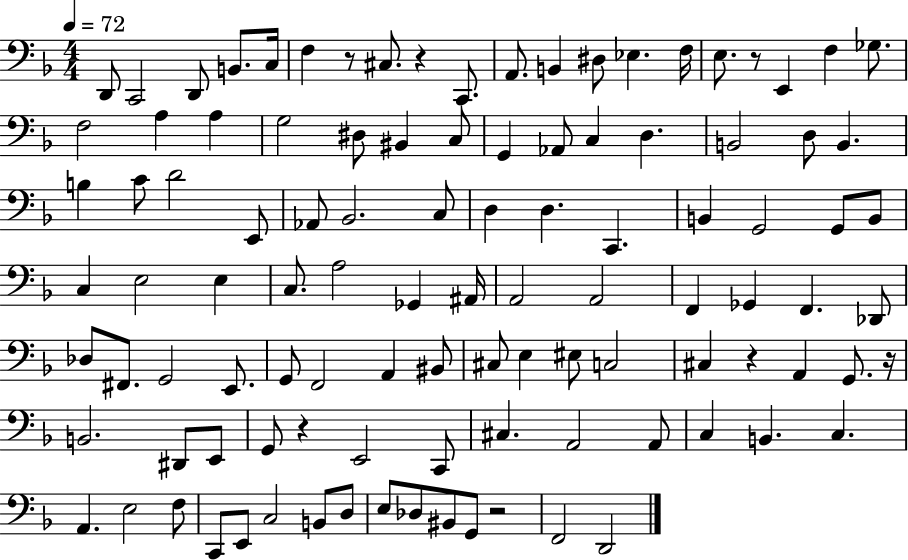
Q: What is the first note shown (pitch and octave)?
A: D2